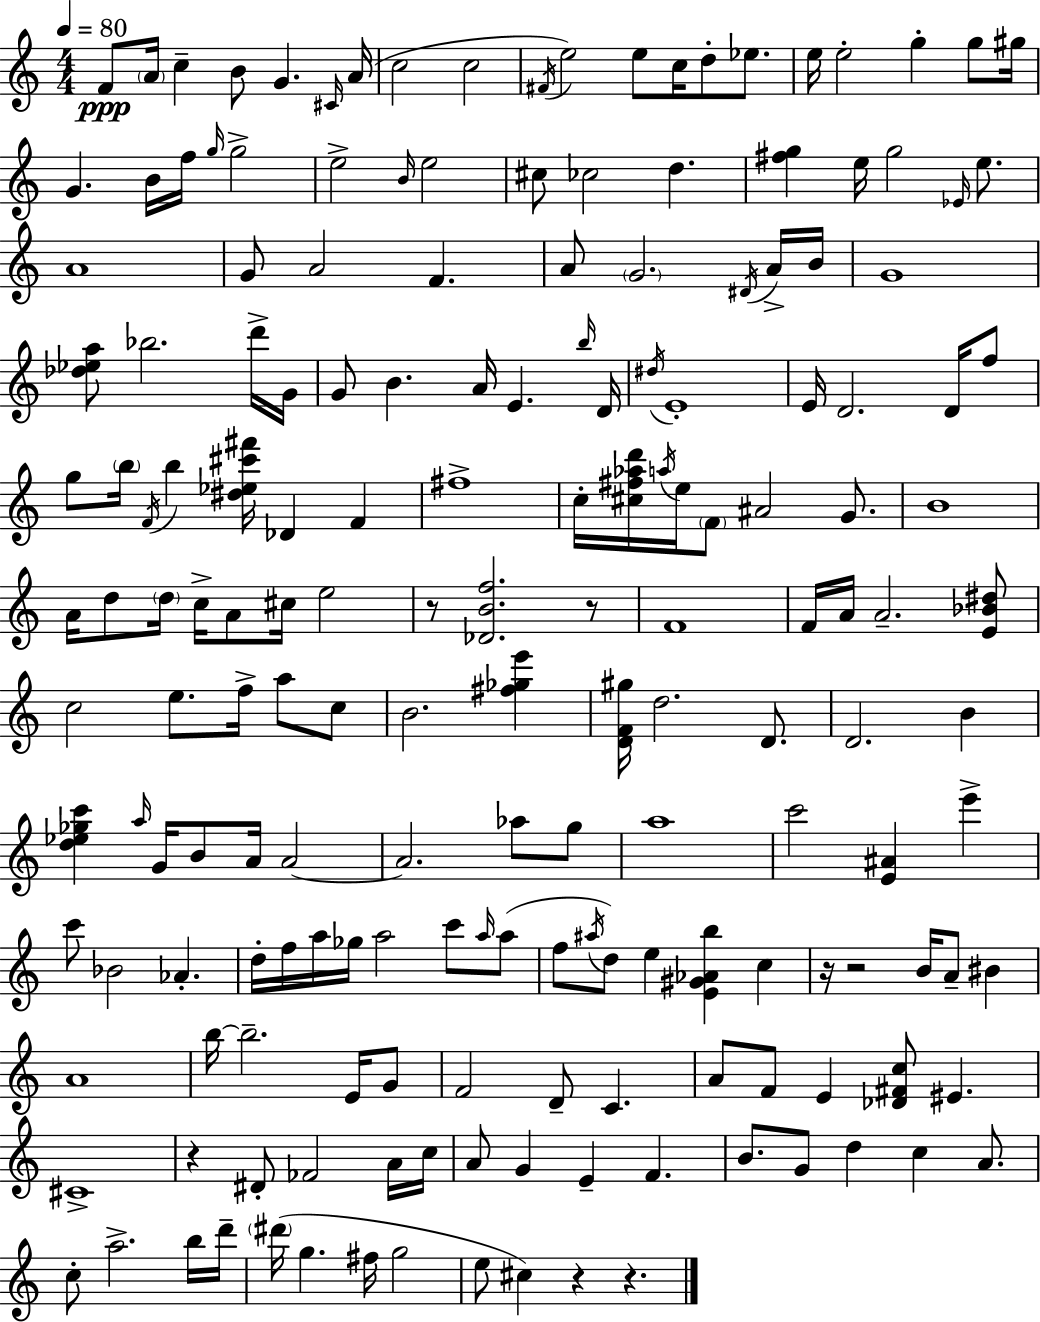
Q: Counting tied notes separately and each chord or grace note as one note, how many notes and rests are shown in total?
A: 180